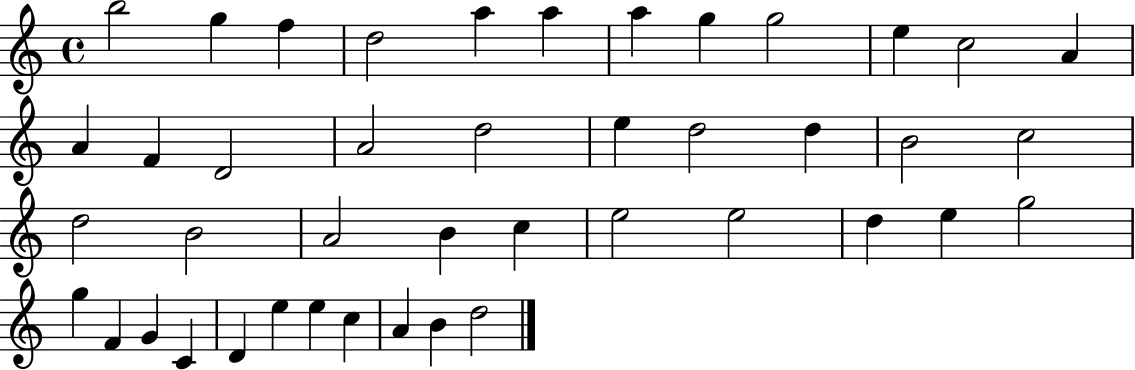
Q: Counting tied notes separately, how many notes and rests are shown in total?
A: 43